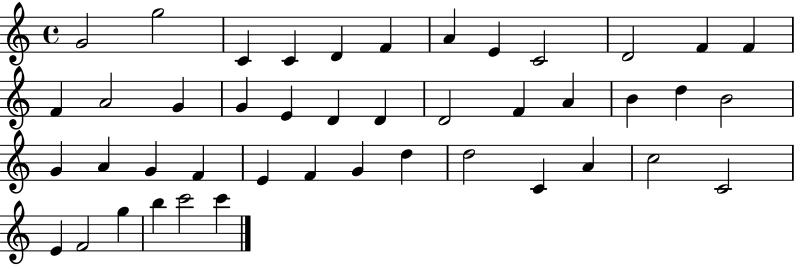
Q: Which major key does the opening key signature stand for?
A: C major